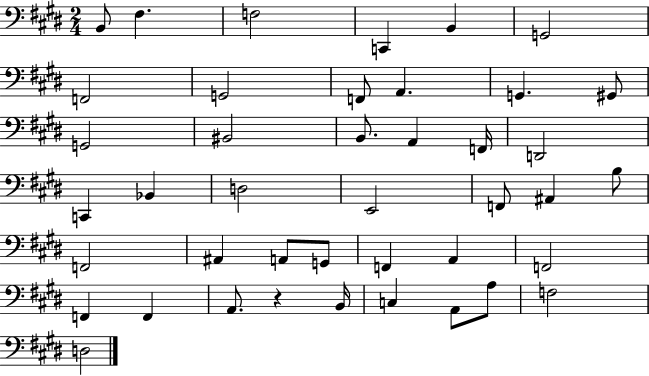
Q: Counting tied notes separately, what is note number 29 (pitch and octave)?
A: G2